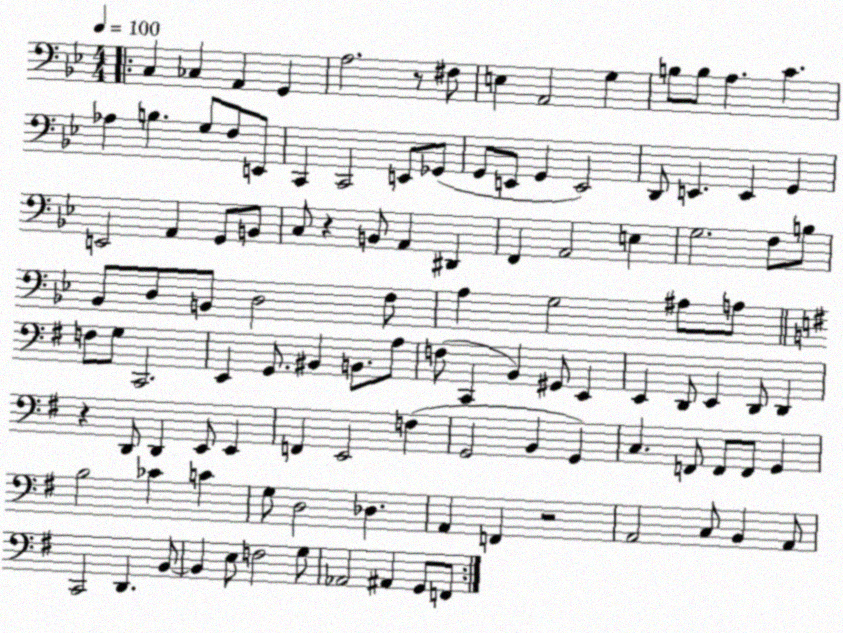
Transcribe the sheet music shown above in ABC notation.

X:1
T:
M:4/4
L:1/8
Q:1/4=100
K:Bb clef=bass
|: C,2 _C,2 A,,2 G,,2 | A,6 z ^F, | =E,2 A,,4 G,2 | =B, =B, A,3 C3 |
_A,2 =B,3 G, F, =E,, | C,,2 C,,4 =E,, (_G,, | G,, =E,, G,,2 =E,,4) | D,, =E,,3 =E,,2 G,,2 |
=E,,4 A,,2 G,, =B,, | C, z2 =B,, A,,2 ^D,,2 | F,,2 A,,4 =E,2 | G,6 F, =B, |
B,, D, =B,, D,4 F, | A,2 G,4 ^A, =A, ||
K:Em clef=bass
=F, G, C,,6 | E,,2 G,,3/2 ^B,,2 =B,,3/2 A, | (=F, C,,2 B,,2) ^G,, E,,2 | E,,2 D,, E,,2 D,, D,,2 |
z2 D,, D,,2 E,, E,,2 | =F,,2 E,,4 (=F,2 | G,,4 B,,2 G,,2) | C,3 =F,, =F,, =F,, G,,2 |
B,4 _C2 =C2 | G, D,4 _D,3 | A,,2 =F,,2 z4 | A,,4 C, B,,2 A,, |
C,,4 D,,3 B,,- | B,,2 E, =F,4 G, | _A,,4 ^A,,2 G,, =F,, :|